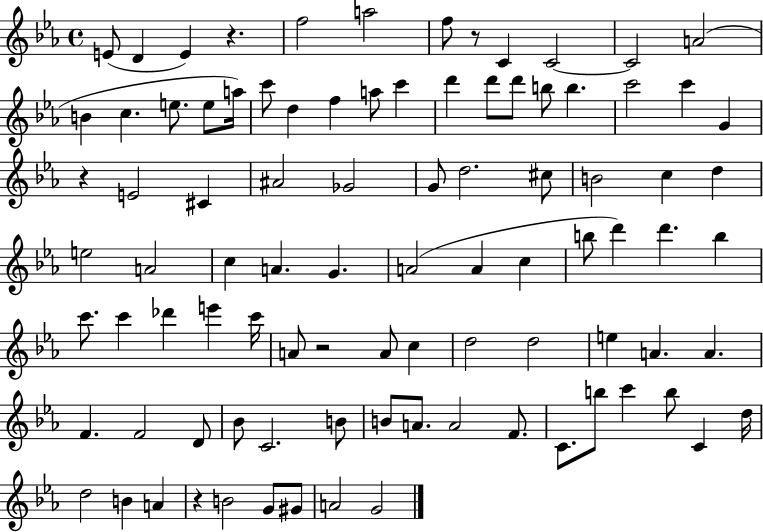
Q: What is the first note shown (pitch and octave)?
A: E4